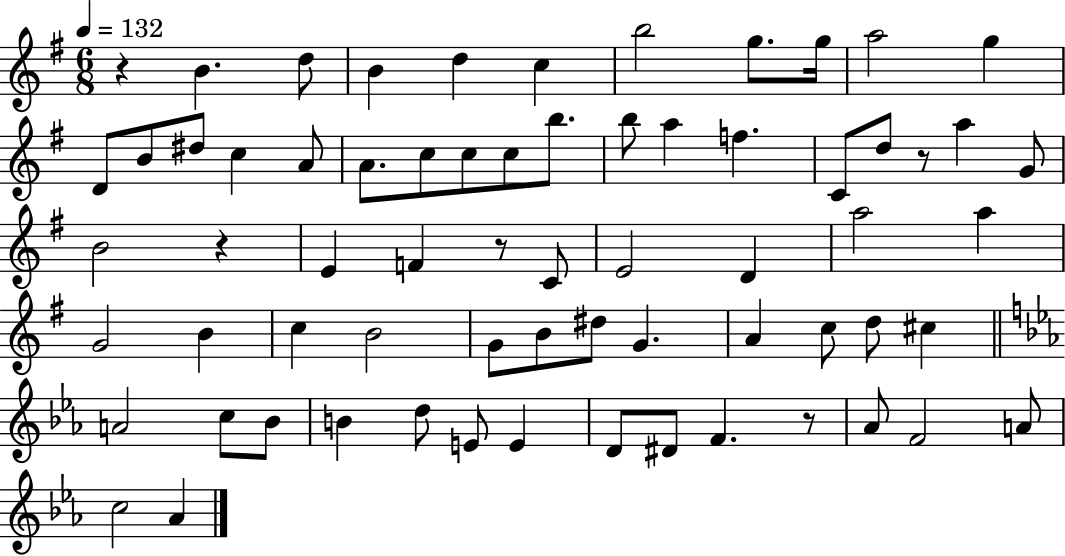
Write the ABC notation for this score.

X:1
T:
M:6/8
L:1/8
Q:1/4=132
K:G
z2 B3 d | B2 d2 c2 | b4 g3/2 g/2 | a4 g2 |
D B ^d c2 A | A3/2 c c c b3/2 | b a2 =f3 | C d z a2 G |
B4 z2 | E2 =F2 z C | E4 D2 | a4 a2 |
G4 B2 | c2 B4 | G B ^d G3 | A2 c d ^c2 ||
K:Eb
=A4 c B | =B2 d =E =E2 | D ^D F3 z | A F4 =A |
c4 A2 |]